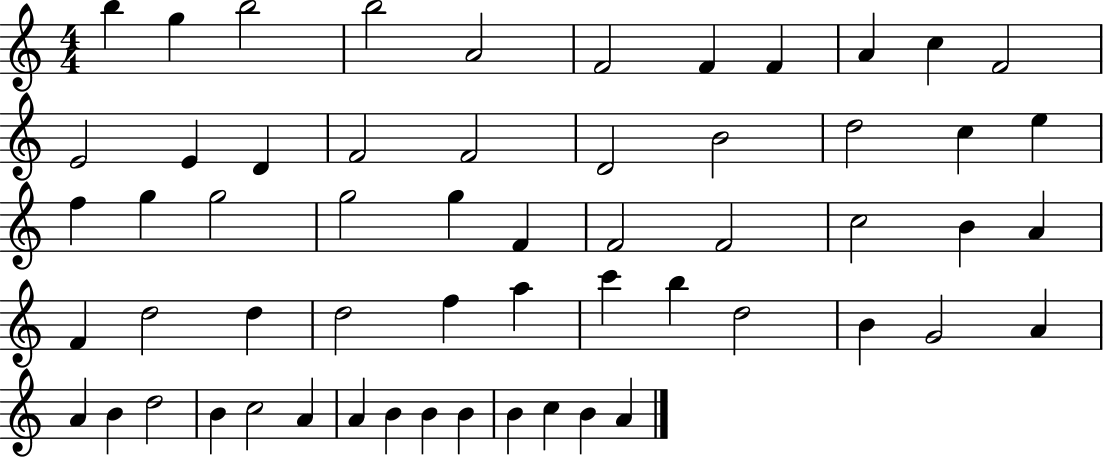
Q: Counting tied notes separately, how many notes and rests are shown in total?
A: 58